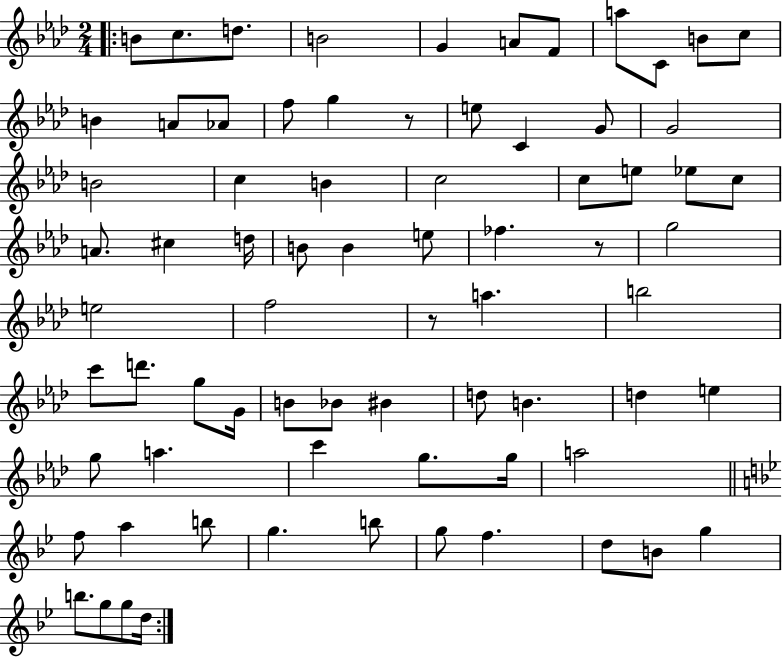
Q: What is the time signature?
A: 2/4